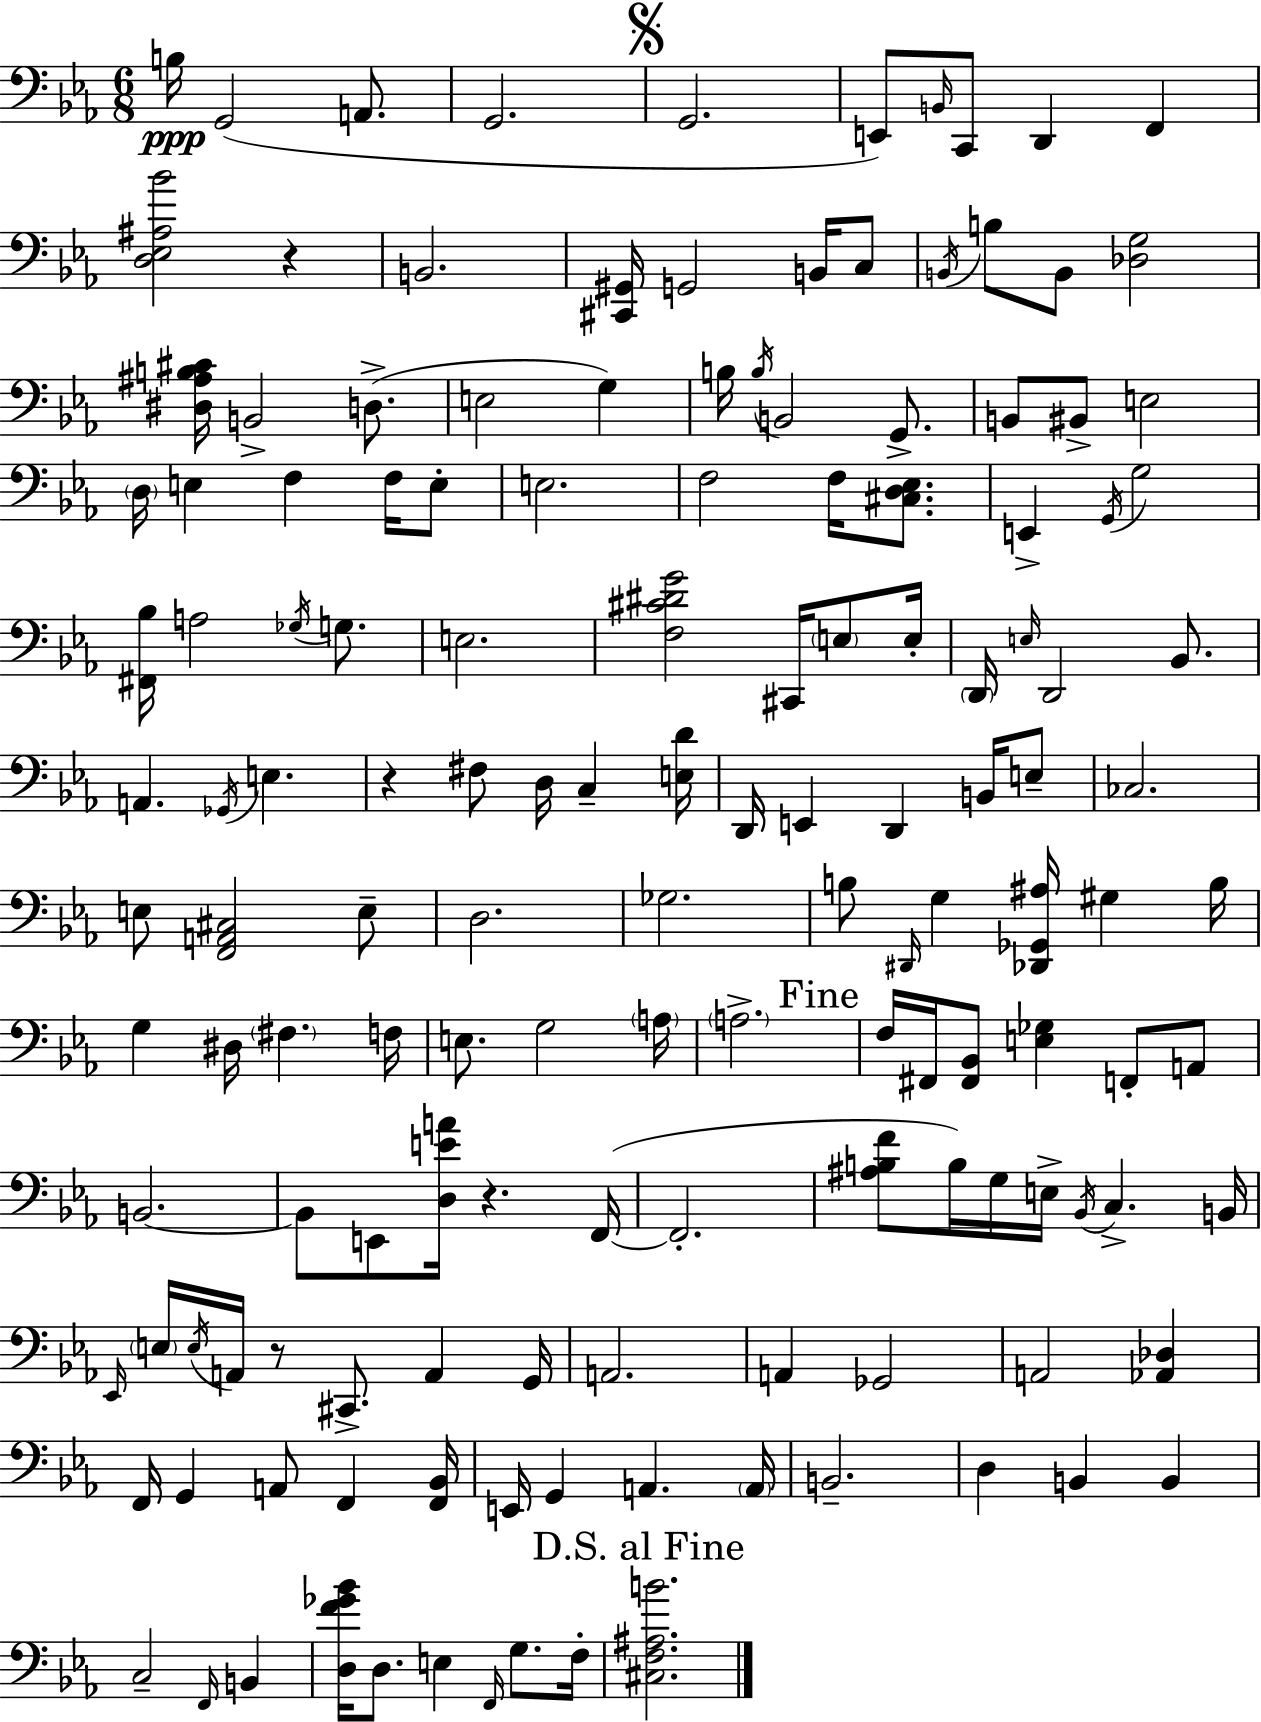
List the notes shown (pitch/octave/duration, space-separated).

B3/s G2/h A2/e. G2/h. G2/h. E2/e {B2/s} C2/e D2/q F2/q [D3,Eb3,A#3,Bb4]/h R/q B2/h. [C#2,G#2]/s G2/h B2/s C3/e {B2/s} B3/e B2/e [Db3,G3]/h [D#3,A#3,B3,C#4]/s B2/h D3/e. E3/h G3/q B3/s {B3/s} B2/h G2/e. B2/e B#2/e E3/h D3/s E3/q F3/q F3/s E3/e E3/h. F3/h F3/s [C#3,D3,Eb3]/e. E2/q {G2/s} G3/h [F#2,Bb3]/s A3/h {Gb3/s} G3/e. E3/h. [F3,C#4,D#4,G4]/h C#2/s E3/e E3/s D2/s {E3/s} D2/h Bb2/e. A2/q. {Gb2/s} E3/q. R/q F#3/e D3/s C3/q [E3,D4]/s D2/s E2/q D2/q B2/s E3/e Cb3/h. E3/e [F2,A2,C#3]/h E3/e D3/h. Gb3/h. B3/e {D#2/s} G3/q [Db2,Gb2,A#3]/s G#3/q B3/s G3/q D#3/s F#3/q. F3/s E3/e. G3/h A3/s A3/h. F3/s F#2/s [F#2,Bb2]/e [E3,Gb3]/q F2/e A2/e B2/h. B2/e E2/e [D3,E4,A4]/s R/q. F2/s F2/h. [A#3,B3,F4]/e B3/s G3/s E3/s {Bb2/s} C3/q. B2/s {Eb2/s} E3/s {E3/s} A2/s R/e C#2/e. A2/q G2/s A2/h. A2/q Gb2/h A2/h [Ab2,Db3]/q F2/s G2/q A2/e F2/q [F2,Bb2]/s E2/s G2/q A2/q. A2/s B2/h. D3/q B2/q B2/q C3/h {F2/s} B2/q [D3,F4,Gb4,Bb4]/s D3/e. E3/q {F2/s} G3/e. F3/s [C#3,F3,A#3,B4]/h.